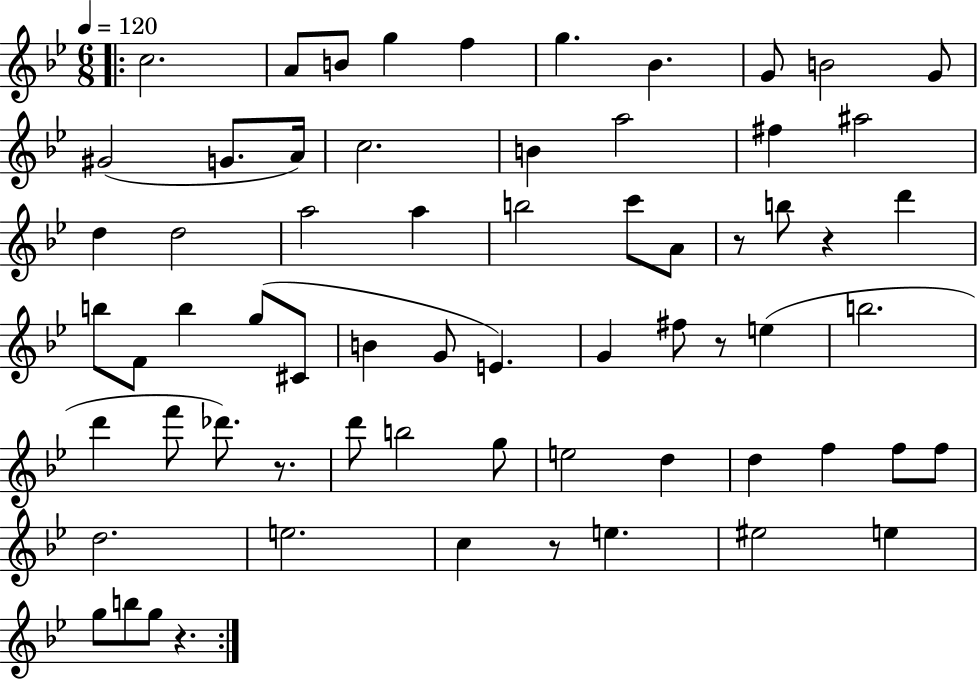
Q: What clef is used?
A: treble